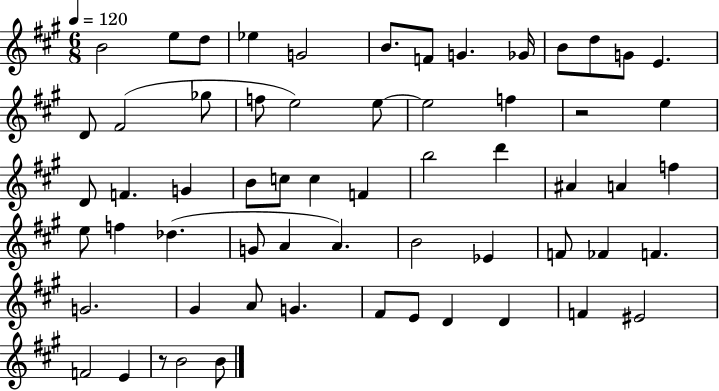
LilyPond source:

{
  \clef treble
  \numericTimeSignature
  \time 6/8
  \key a \major
  \tempo 4 = 120
  b'2 e''8 d''8 | ees''4 g'2 | b'8. f'8 g'4. ges'16 | b'8 d''8 g'8 e'4. | \break d'8 fis'2( ges''8 | f''8 e''2) e''8~ | e''2 f''4 | r2 e''4 | \break d'8 f'4. g'4 | b'8 c''8 c''4 f'4 | b''2 d'''4 | ais'4 a'4 f''4 | \break e''8 f''4 des''4.( | g'8 a'4 a'4.) | b'2 ees'4 | f'8 fes'4 f'4. | \break g'2. | gis'4 a'8 g'4. | fis'8 e'8 d'4 d'4 | f'4 eis'2 | \break f'2 e'4 | r8 b'2 b'8 | \bar "|."
}